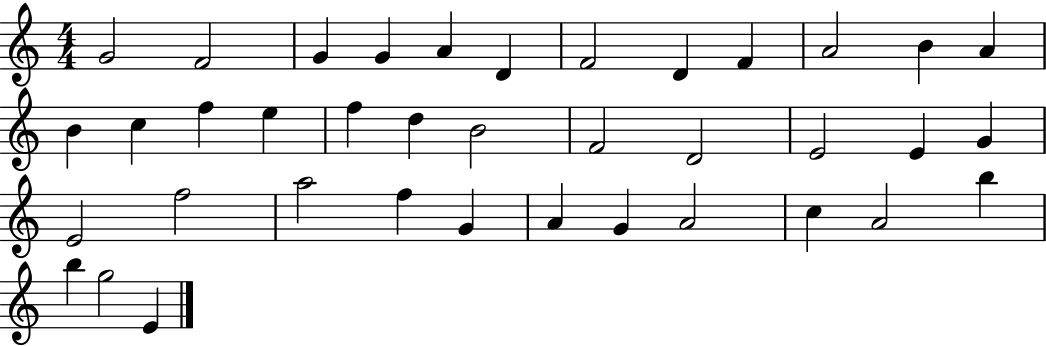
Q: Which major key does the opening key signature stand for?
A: C major